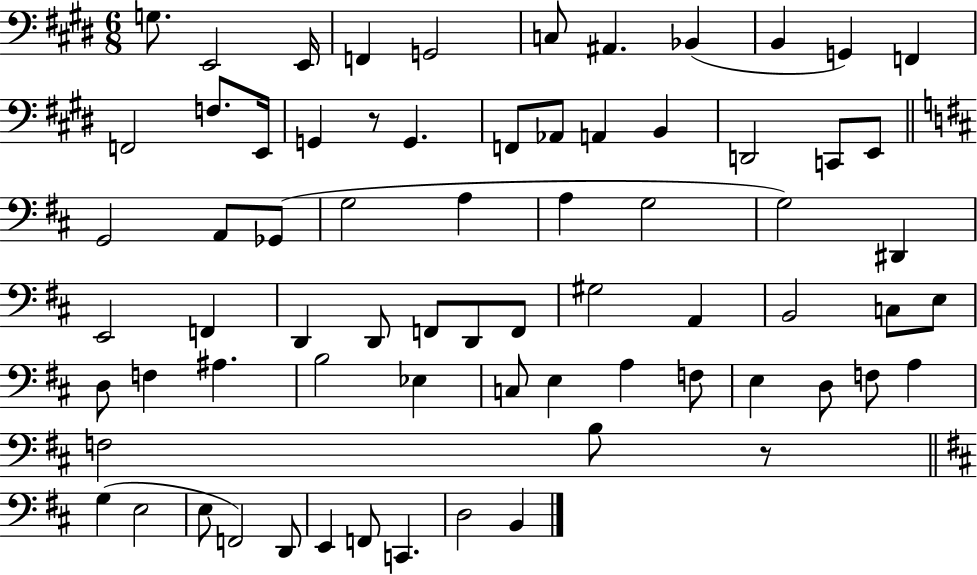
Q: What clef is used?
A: bass